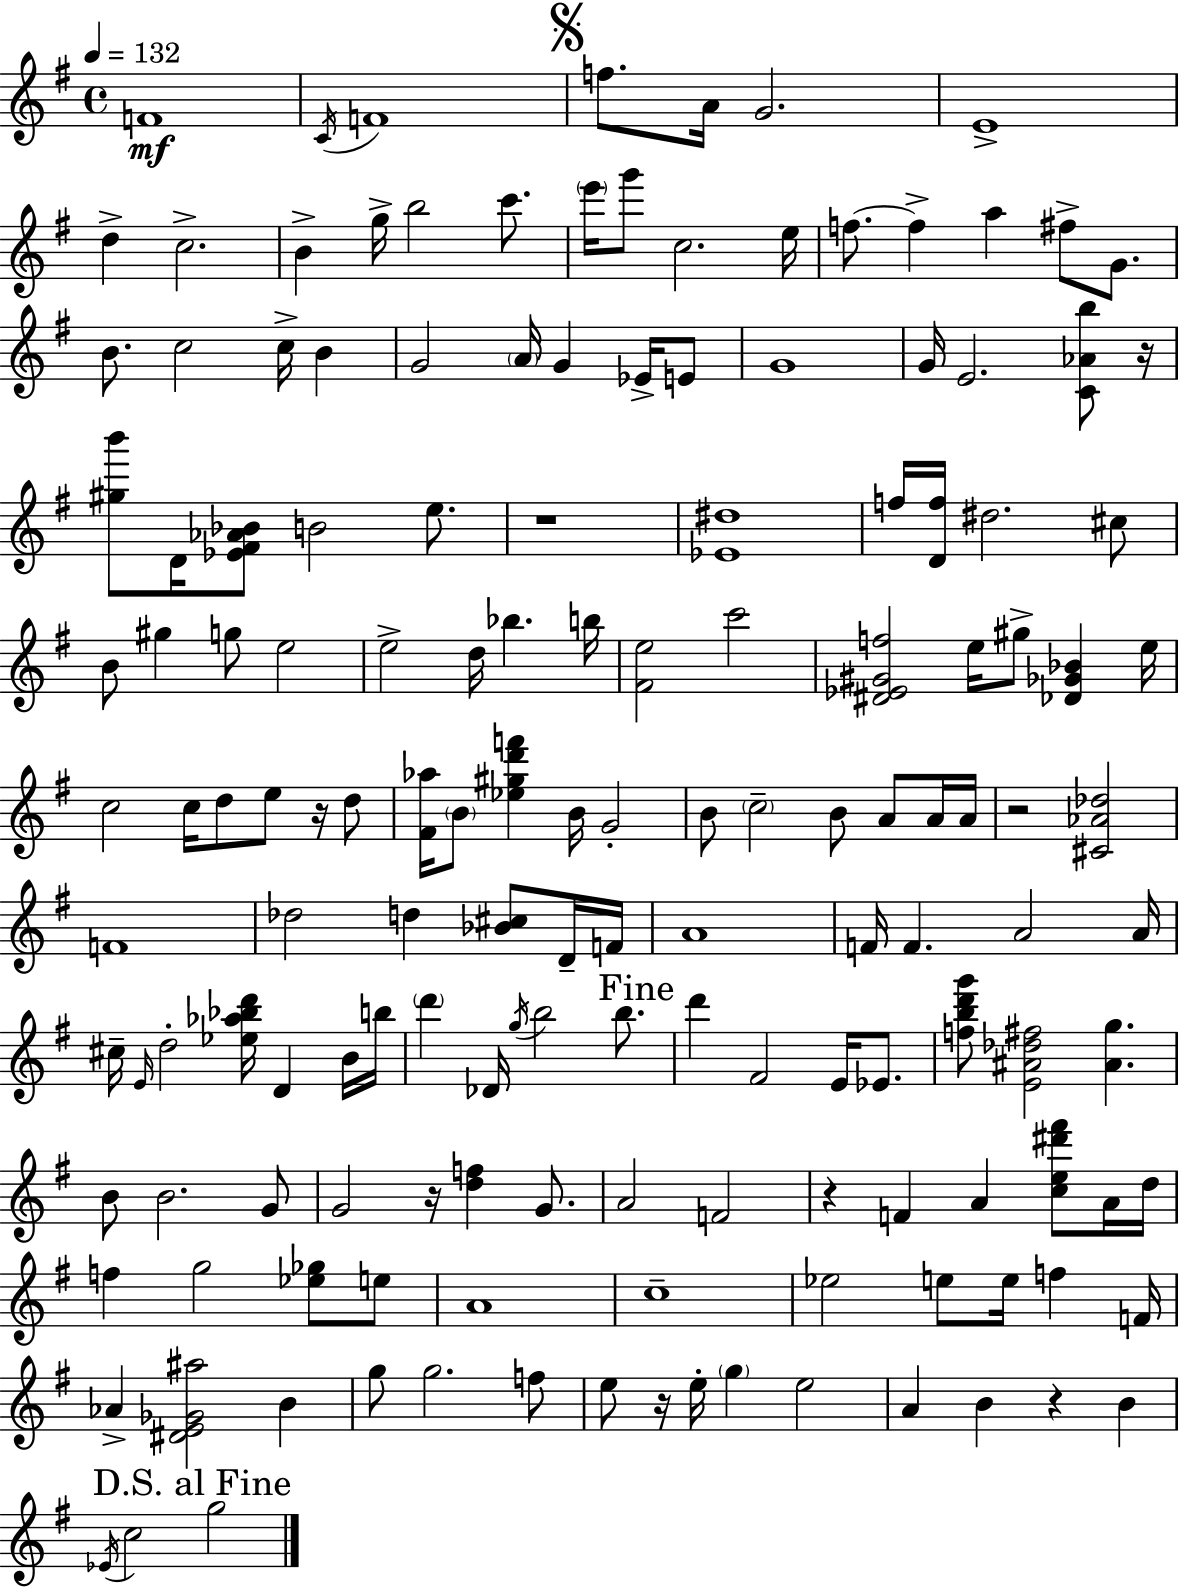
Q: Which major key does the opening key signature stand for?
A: G major